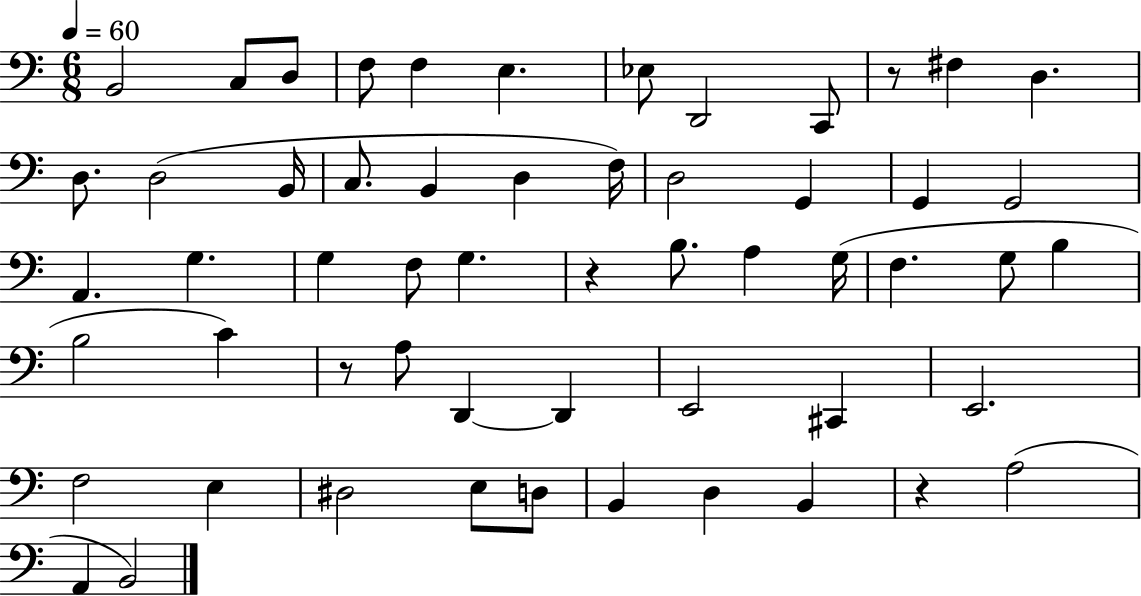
X:1
T:
M:6/8
L:1/8
Q:1/4=60
K:C clef=bass
B,,4 C, D, | F, F,2 E,3 | _E, D,,4 C,, | z ^F,2 D,3 |
D,3/2 (D,4 B,,/2 | C,3/2 B,,2 D,2 F,/2) | D,4 G,,2 | G,,2 G,,4 |
A,,3 G,3 | G,2 F, G,3 | z2 B,3/2 A,2 (G,/2 | F,3 G, B,2 |
B,4 C2) | z A, D,,2- D,,2 | E,,4 ^C,,2 | E,,6 |
F,4 E,2 | ^D,4 E, =D, | B,,2 D,2 B,,2 | z2 (A,4 |
A,,2 B,,4) |]